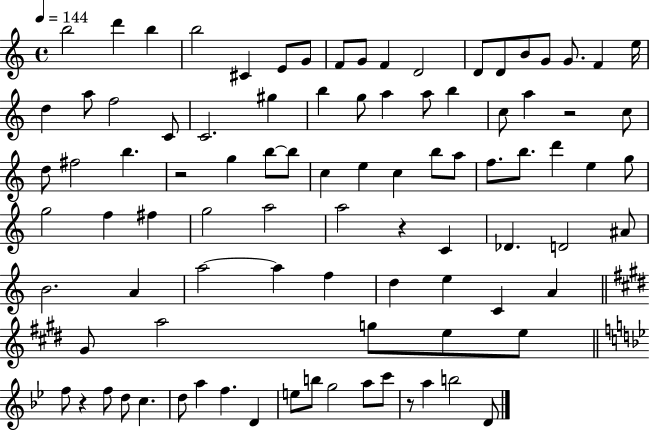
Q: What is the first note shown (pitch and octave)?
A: B5